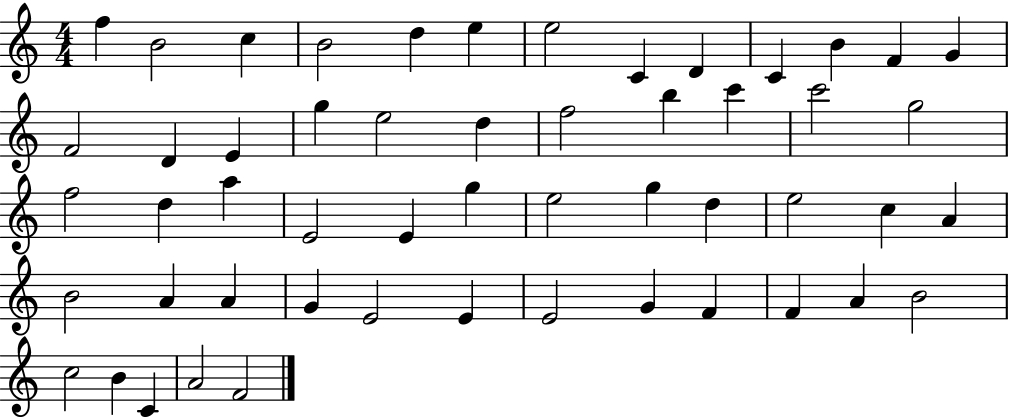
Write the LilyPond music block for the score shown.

{
  \clef treble
  \numericTimeSignature
  \time 4/4
  \key c \major
  f''4 b'2 c''4 | b'2 d''4 e''4 | e''2 c'4 d'4 | c'4 b'4 f'4 g'4 | \break f'2 d'4 e'4 | g''4 e''2 d''4 | f''2 b''4 c'''4 | c'''2 g''2 | \break f''2 d''4 a''4 | e'2 e'4 g''4 | e''2 g''4 d''4 | e''2 c''4 a'4 | \break b'2 a'4 a'4 | g'4 e'2 e'4 | e'2 g'4 f'4 | f'4 a'4 b'2 | \break c''2 b'4 c'4 | a'2 f'2 | \bar "|."
}